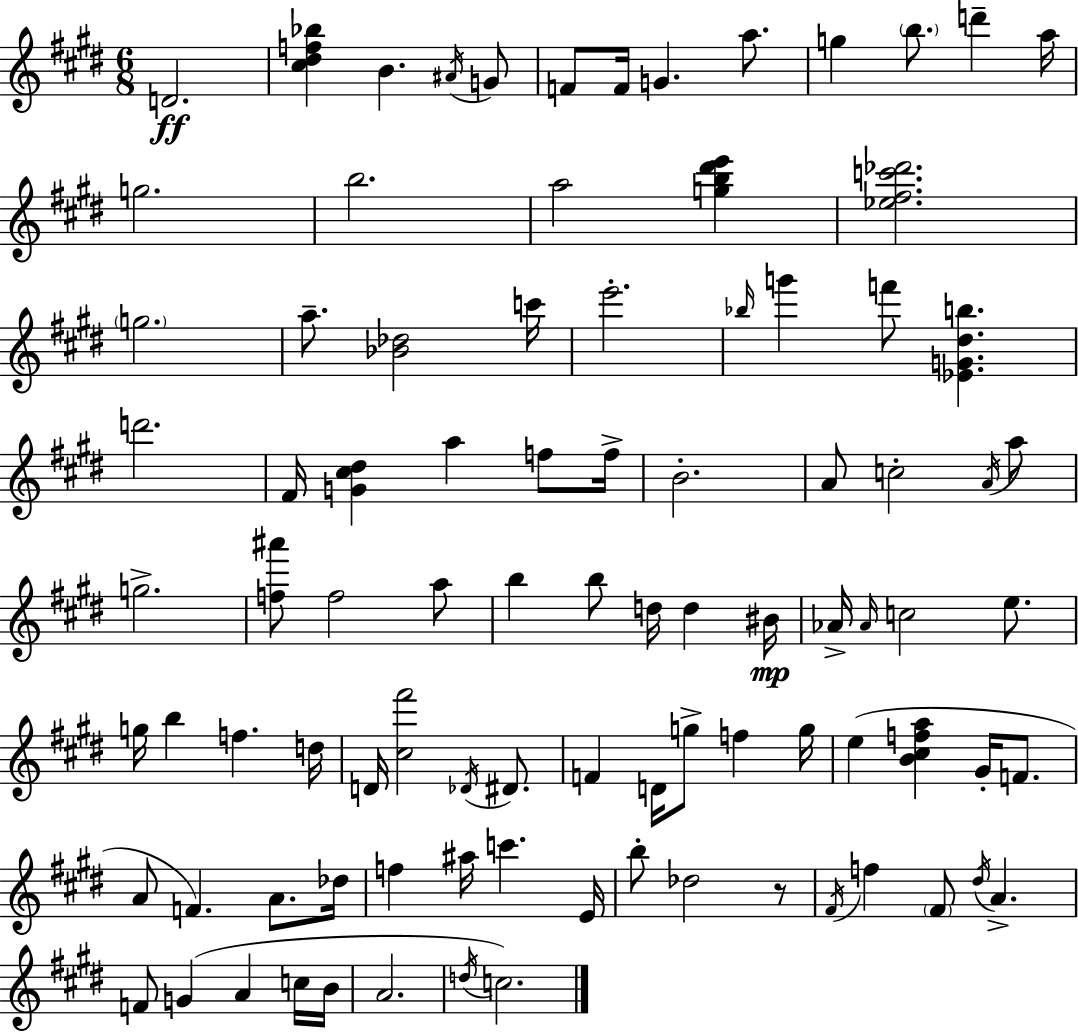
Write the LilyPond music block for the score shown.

{
  \clef treble
  \numericTimeSignature
  \time 6/8
  \key e \major
  d'2.\ff | <cis'' dis'' f'' bes''>4 b'4. \acciaccatura { ais'16 } g'8 | f'8 f'16 g'4. a''8. | g''4 \parenthesize b''8. d'''4-- a''16 | \break g''2. | b''2. | a''2 <g'' b'' dis''' e'''>4 | <ees'' fis'' c''' des'''>2. | \break \parenthesize g''2. | a''8.-- <bes' des''>2 c'''16 | e'''2.-. | \grace { bes''16 } g'''4 f'''8 <ees' g' dis'' b''>4. | \break d'''2. | fis'16 <g' cis'' dis''>4 a''4 f''8 f''16-> | b'2.-. | a'8 c''2-. \acciaccatura { a'16 } a''8 | \break g''2.-> | <f'' ais'''>8 f''2 a''8 | b''4 b''8 d''16 d''4 bis'16\mp | aes'16-> \grace { aes'16 } c''2 e''8. | \break g''16 b''4 f''4. d''16 | d'16 <cis'' fis'''>2 \acciaccatura { des'16 } dis'8. | f'4 d'16 g''8-> f''4 g''16 | e''4( <b' cis'' f'' a''>4 gis'16-. f'8. | \break a'8 f'4.) a'8. des''16 | f''4 ais''16 c'''4. e'16 | b''8-. des''2 r8 | \acciaccatura { fis'16 } f''4 \parenthesize fis'8 \acciaccatura { dis''16 } a'4.-> | \break f'8 g'4( a'4 c''16 b'16 | a'2. | \acciaccatura { d''16 }) c''2. | \bar "|."
}